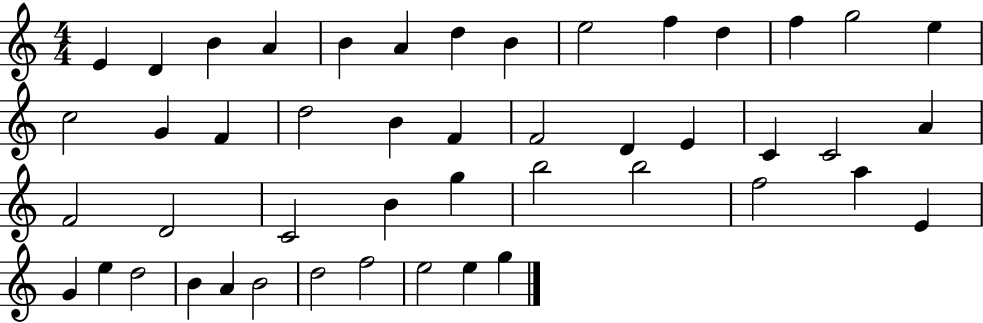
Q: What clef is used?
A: treble